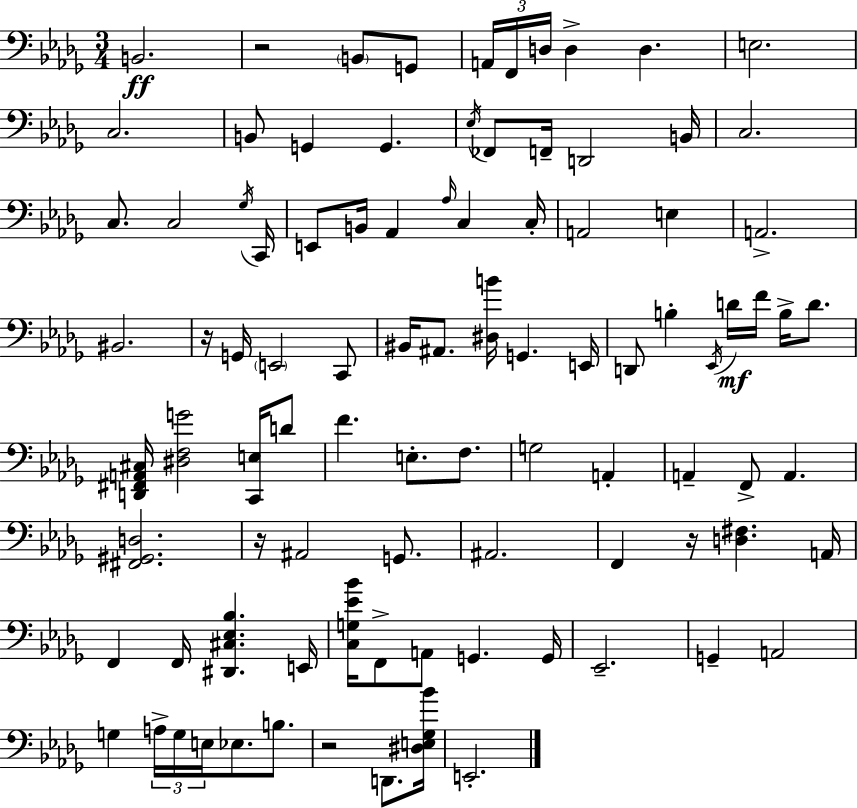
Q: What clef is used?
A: bass